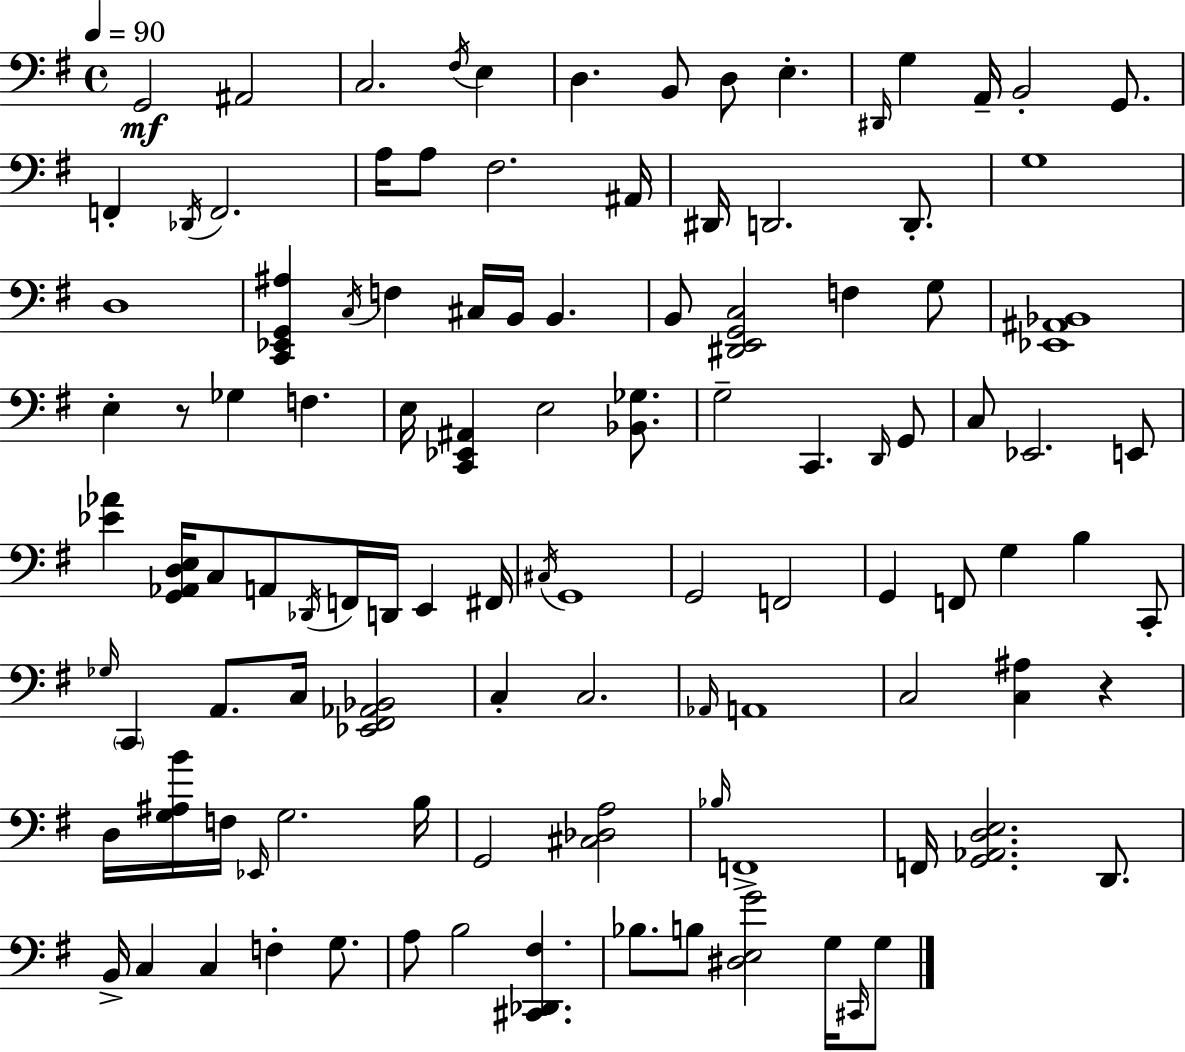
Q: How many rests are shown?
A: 2